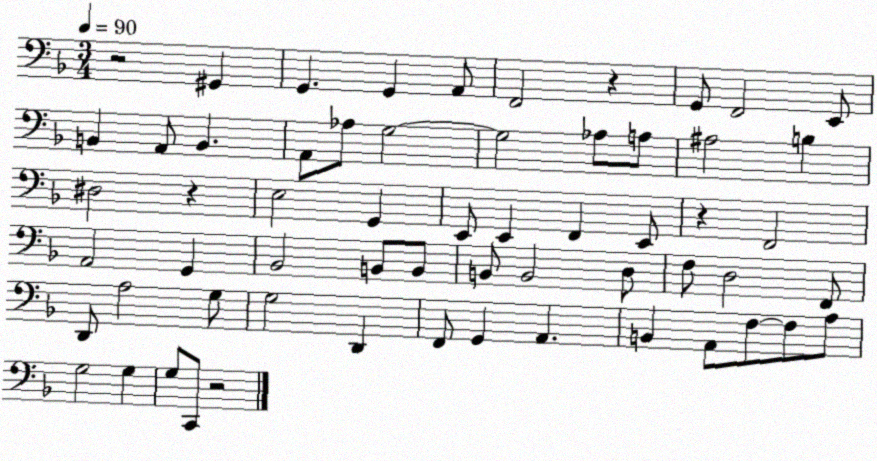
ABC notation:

X:1
T:
M:3/4
L:1/8
Q:1/4=90
K:F clef=bass
z4 ^G,,2 | G,,3 G,,2 A,, | F,,4 z2 | G,, F,,4 E,, |
=B,,2 A,, =B,,3 | A,, _A, G,4- | G,4 _A, =A, | ^A,4 =B,2 |
^D,4 z2 | E,4 G,,2 | E,, E,,2 F,,2 E,, | z2 F,,4 |
A,,4 G,,2 | B,,4 =B,, =B,, | =B,, =B,,4 D, | F, D,4 F,, |
D,, A,4 G, | G,4 D,,2 | F,, G,,2 A,,3 | =B,,2 A,, F,- F, A, |
G,4 G,2 | G, C,, z4 |]